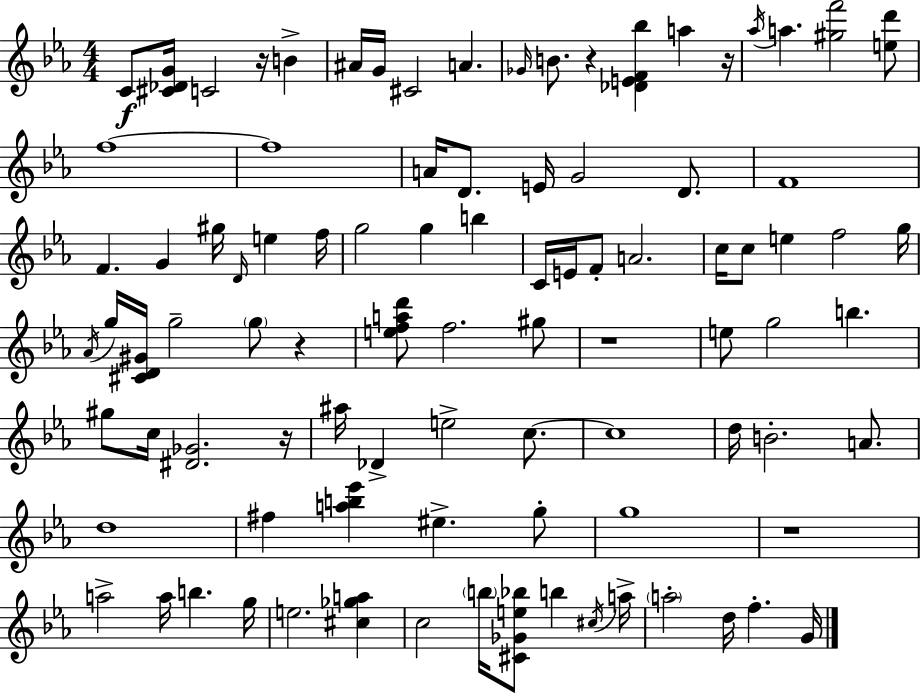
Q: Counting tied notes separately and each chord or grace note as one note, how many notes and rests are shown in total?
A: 93